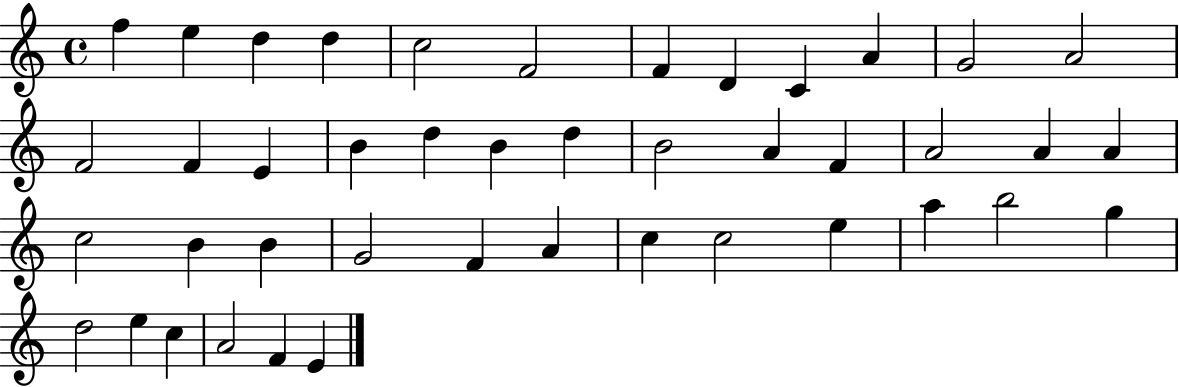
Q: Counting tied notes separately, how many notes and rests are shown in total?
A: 43